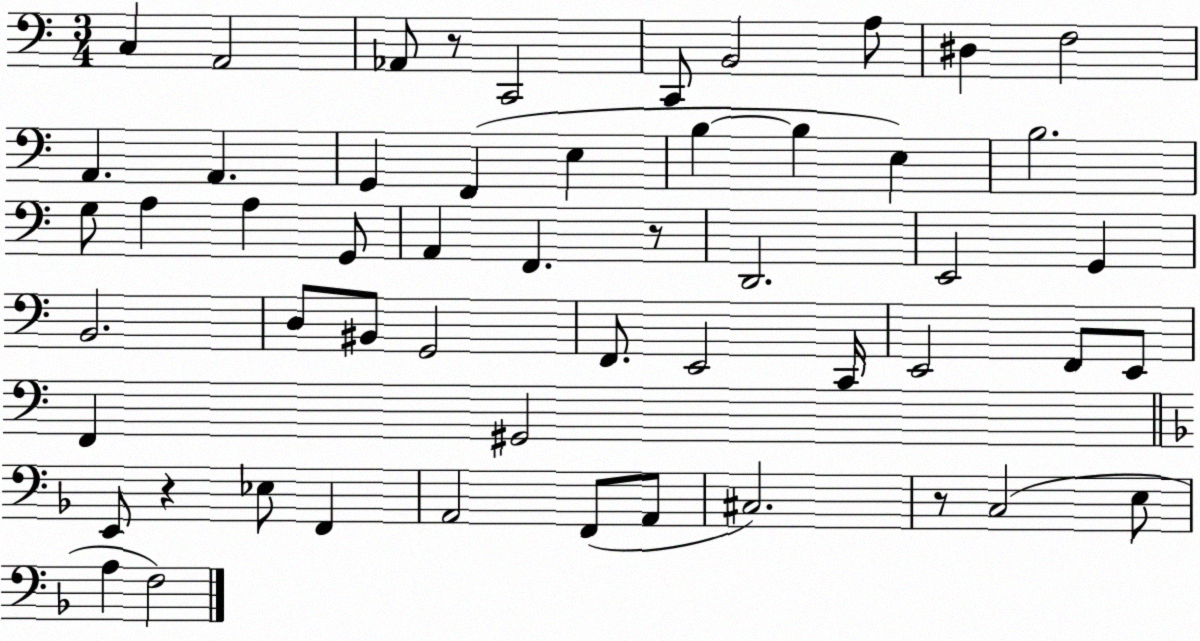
X:1
T:
M:3/4
L:1/8
K:C clef=bass
C,2 A,,4 | _A,, z C,,4 | C,, B,,4 A, | ^D,2 F,4 |
A,,3 A,,3 | G,,2 (F,,2 E,2 | B,2- B,2 E,2) | B,6 |
G, A,2 A,2 G,, | A,,2 F,,3 z | D,,6 | E,,4 G,,2 |
B,,6 | D, ^B,, G,,4 | F,,3/2 E,,4 C,,/2 | E,,4 F,, E,, |
F,,2 ^G,,4 ||
K:F clef=bass
E,, z2 _E, F,,2 | A,,4 (F,, A,, | ^C,6) | z (C,4 E, |
A,2 F,4) |]